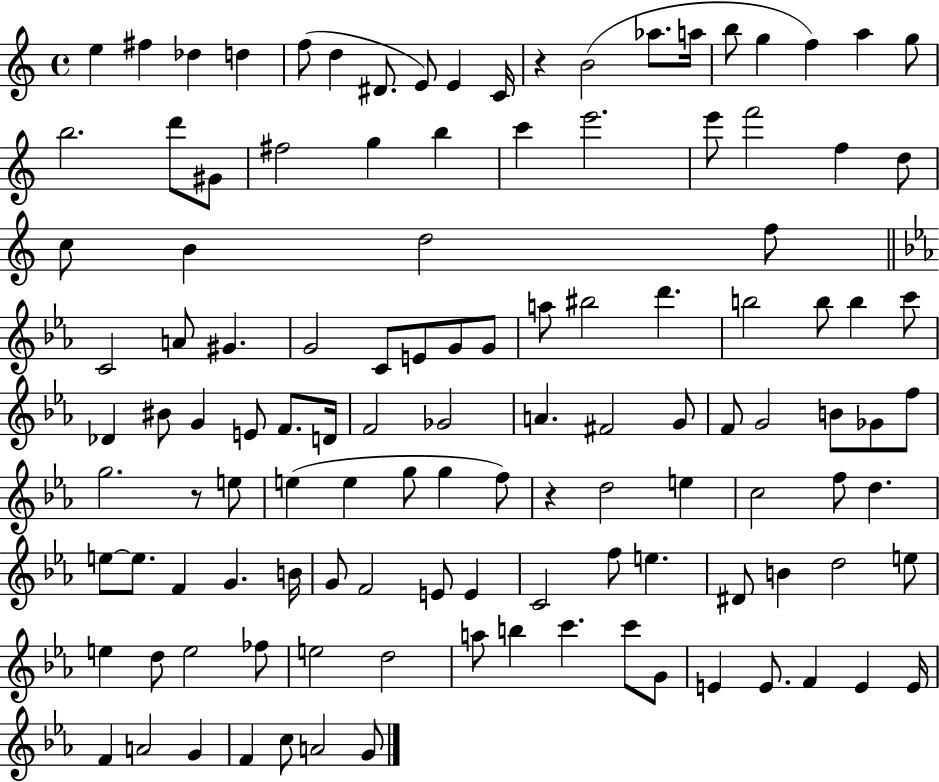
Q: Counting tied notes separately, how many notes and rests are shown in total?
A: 119